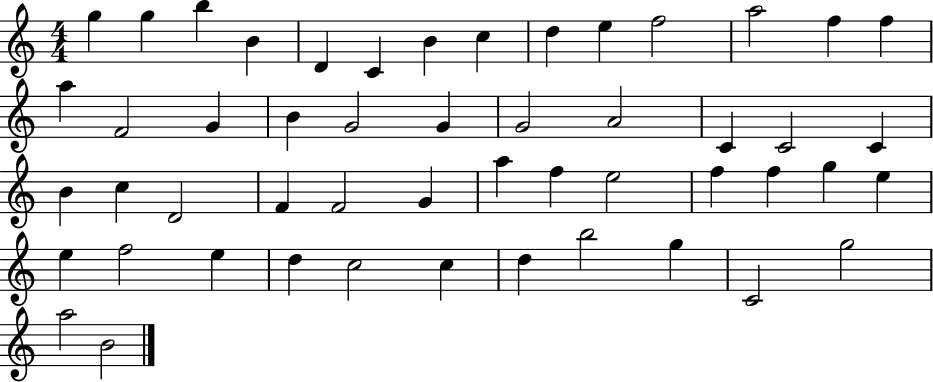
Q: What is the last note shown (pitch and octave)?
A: B4